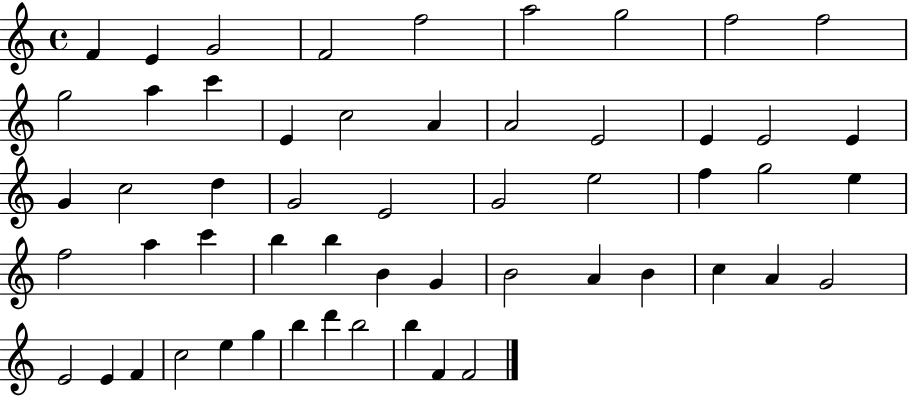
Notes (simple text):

F4/q E4/q G4/h F4/h F5/h A5/h G5/h F5/h F5/h G5/h A5/q C6/q E4/q C5/h A4/q A4/h E4/h E4/q E4/h E4/q G4/q C5/h D5/q G4/h E4/h G4/h E5/h F5/q G5/h E5/q F5/h A5/q C6/q B5/q B5/q B4/q G4/q B4/h A4/q B4/q C5/q A4/q G4/h E4/h E4/q F4/q C5/h E5/q G5/q B5/q D6/q B5/h B5/q F4/q F4/h